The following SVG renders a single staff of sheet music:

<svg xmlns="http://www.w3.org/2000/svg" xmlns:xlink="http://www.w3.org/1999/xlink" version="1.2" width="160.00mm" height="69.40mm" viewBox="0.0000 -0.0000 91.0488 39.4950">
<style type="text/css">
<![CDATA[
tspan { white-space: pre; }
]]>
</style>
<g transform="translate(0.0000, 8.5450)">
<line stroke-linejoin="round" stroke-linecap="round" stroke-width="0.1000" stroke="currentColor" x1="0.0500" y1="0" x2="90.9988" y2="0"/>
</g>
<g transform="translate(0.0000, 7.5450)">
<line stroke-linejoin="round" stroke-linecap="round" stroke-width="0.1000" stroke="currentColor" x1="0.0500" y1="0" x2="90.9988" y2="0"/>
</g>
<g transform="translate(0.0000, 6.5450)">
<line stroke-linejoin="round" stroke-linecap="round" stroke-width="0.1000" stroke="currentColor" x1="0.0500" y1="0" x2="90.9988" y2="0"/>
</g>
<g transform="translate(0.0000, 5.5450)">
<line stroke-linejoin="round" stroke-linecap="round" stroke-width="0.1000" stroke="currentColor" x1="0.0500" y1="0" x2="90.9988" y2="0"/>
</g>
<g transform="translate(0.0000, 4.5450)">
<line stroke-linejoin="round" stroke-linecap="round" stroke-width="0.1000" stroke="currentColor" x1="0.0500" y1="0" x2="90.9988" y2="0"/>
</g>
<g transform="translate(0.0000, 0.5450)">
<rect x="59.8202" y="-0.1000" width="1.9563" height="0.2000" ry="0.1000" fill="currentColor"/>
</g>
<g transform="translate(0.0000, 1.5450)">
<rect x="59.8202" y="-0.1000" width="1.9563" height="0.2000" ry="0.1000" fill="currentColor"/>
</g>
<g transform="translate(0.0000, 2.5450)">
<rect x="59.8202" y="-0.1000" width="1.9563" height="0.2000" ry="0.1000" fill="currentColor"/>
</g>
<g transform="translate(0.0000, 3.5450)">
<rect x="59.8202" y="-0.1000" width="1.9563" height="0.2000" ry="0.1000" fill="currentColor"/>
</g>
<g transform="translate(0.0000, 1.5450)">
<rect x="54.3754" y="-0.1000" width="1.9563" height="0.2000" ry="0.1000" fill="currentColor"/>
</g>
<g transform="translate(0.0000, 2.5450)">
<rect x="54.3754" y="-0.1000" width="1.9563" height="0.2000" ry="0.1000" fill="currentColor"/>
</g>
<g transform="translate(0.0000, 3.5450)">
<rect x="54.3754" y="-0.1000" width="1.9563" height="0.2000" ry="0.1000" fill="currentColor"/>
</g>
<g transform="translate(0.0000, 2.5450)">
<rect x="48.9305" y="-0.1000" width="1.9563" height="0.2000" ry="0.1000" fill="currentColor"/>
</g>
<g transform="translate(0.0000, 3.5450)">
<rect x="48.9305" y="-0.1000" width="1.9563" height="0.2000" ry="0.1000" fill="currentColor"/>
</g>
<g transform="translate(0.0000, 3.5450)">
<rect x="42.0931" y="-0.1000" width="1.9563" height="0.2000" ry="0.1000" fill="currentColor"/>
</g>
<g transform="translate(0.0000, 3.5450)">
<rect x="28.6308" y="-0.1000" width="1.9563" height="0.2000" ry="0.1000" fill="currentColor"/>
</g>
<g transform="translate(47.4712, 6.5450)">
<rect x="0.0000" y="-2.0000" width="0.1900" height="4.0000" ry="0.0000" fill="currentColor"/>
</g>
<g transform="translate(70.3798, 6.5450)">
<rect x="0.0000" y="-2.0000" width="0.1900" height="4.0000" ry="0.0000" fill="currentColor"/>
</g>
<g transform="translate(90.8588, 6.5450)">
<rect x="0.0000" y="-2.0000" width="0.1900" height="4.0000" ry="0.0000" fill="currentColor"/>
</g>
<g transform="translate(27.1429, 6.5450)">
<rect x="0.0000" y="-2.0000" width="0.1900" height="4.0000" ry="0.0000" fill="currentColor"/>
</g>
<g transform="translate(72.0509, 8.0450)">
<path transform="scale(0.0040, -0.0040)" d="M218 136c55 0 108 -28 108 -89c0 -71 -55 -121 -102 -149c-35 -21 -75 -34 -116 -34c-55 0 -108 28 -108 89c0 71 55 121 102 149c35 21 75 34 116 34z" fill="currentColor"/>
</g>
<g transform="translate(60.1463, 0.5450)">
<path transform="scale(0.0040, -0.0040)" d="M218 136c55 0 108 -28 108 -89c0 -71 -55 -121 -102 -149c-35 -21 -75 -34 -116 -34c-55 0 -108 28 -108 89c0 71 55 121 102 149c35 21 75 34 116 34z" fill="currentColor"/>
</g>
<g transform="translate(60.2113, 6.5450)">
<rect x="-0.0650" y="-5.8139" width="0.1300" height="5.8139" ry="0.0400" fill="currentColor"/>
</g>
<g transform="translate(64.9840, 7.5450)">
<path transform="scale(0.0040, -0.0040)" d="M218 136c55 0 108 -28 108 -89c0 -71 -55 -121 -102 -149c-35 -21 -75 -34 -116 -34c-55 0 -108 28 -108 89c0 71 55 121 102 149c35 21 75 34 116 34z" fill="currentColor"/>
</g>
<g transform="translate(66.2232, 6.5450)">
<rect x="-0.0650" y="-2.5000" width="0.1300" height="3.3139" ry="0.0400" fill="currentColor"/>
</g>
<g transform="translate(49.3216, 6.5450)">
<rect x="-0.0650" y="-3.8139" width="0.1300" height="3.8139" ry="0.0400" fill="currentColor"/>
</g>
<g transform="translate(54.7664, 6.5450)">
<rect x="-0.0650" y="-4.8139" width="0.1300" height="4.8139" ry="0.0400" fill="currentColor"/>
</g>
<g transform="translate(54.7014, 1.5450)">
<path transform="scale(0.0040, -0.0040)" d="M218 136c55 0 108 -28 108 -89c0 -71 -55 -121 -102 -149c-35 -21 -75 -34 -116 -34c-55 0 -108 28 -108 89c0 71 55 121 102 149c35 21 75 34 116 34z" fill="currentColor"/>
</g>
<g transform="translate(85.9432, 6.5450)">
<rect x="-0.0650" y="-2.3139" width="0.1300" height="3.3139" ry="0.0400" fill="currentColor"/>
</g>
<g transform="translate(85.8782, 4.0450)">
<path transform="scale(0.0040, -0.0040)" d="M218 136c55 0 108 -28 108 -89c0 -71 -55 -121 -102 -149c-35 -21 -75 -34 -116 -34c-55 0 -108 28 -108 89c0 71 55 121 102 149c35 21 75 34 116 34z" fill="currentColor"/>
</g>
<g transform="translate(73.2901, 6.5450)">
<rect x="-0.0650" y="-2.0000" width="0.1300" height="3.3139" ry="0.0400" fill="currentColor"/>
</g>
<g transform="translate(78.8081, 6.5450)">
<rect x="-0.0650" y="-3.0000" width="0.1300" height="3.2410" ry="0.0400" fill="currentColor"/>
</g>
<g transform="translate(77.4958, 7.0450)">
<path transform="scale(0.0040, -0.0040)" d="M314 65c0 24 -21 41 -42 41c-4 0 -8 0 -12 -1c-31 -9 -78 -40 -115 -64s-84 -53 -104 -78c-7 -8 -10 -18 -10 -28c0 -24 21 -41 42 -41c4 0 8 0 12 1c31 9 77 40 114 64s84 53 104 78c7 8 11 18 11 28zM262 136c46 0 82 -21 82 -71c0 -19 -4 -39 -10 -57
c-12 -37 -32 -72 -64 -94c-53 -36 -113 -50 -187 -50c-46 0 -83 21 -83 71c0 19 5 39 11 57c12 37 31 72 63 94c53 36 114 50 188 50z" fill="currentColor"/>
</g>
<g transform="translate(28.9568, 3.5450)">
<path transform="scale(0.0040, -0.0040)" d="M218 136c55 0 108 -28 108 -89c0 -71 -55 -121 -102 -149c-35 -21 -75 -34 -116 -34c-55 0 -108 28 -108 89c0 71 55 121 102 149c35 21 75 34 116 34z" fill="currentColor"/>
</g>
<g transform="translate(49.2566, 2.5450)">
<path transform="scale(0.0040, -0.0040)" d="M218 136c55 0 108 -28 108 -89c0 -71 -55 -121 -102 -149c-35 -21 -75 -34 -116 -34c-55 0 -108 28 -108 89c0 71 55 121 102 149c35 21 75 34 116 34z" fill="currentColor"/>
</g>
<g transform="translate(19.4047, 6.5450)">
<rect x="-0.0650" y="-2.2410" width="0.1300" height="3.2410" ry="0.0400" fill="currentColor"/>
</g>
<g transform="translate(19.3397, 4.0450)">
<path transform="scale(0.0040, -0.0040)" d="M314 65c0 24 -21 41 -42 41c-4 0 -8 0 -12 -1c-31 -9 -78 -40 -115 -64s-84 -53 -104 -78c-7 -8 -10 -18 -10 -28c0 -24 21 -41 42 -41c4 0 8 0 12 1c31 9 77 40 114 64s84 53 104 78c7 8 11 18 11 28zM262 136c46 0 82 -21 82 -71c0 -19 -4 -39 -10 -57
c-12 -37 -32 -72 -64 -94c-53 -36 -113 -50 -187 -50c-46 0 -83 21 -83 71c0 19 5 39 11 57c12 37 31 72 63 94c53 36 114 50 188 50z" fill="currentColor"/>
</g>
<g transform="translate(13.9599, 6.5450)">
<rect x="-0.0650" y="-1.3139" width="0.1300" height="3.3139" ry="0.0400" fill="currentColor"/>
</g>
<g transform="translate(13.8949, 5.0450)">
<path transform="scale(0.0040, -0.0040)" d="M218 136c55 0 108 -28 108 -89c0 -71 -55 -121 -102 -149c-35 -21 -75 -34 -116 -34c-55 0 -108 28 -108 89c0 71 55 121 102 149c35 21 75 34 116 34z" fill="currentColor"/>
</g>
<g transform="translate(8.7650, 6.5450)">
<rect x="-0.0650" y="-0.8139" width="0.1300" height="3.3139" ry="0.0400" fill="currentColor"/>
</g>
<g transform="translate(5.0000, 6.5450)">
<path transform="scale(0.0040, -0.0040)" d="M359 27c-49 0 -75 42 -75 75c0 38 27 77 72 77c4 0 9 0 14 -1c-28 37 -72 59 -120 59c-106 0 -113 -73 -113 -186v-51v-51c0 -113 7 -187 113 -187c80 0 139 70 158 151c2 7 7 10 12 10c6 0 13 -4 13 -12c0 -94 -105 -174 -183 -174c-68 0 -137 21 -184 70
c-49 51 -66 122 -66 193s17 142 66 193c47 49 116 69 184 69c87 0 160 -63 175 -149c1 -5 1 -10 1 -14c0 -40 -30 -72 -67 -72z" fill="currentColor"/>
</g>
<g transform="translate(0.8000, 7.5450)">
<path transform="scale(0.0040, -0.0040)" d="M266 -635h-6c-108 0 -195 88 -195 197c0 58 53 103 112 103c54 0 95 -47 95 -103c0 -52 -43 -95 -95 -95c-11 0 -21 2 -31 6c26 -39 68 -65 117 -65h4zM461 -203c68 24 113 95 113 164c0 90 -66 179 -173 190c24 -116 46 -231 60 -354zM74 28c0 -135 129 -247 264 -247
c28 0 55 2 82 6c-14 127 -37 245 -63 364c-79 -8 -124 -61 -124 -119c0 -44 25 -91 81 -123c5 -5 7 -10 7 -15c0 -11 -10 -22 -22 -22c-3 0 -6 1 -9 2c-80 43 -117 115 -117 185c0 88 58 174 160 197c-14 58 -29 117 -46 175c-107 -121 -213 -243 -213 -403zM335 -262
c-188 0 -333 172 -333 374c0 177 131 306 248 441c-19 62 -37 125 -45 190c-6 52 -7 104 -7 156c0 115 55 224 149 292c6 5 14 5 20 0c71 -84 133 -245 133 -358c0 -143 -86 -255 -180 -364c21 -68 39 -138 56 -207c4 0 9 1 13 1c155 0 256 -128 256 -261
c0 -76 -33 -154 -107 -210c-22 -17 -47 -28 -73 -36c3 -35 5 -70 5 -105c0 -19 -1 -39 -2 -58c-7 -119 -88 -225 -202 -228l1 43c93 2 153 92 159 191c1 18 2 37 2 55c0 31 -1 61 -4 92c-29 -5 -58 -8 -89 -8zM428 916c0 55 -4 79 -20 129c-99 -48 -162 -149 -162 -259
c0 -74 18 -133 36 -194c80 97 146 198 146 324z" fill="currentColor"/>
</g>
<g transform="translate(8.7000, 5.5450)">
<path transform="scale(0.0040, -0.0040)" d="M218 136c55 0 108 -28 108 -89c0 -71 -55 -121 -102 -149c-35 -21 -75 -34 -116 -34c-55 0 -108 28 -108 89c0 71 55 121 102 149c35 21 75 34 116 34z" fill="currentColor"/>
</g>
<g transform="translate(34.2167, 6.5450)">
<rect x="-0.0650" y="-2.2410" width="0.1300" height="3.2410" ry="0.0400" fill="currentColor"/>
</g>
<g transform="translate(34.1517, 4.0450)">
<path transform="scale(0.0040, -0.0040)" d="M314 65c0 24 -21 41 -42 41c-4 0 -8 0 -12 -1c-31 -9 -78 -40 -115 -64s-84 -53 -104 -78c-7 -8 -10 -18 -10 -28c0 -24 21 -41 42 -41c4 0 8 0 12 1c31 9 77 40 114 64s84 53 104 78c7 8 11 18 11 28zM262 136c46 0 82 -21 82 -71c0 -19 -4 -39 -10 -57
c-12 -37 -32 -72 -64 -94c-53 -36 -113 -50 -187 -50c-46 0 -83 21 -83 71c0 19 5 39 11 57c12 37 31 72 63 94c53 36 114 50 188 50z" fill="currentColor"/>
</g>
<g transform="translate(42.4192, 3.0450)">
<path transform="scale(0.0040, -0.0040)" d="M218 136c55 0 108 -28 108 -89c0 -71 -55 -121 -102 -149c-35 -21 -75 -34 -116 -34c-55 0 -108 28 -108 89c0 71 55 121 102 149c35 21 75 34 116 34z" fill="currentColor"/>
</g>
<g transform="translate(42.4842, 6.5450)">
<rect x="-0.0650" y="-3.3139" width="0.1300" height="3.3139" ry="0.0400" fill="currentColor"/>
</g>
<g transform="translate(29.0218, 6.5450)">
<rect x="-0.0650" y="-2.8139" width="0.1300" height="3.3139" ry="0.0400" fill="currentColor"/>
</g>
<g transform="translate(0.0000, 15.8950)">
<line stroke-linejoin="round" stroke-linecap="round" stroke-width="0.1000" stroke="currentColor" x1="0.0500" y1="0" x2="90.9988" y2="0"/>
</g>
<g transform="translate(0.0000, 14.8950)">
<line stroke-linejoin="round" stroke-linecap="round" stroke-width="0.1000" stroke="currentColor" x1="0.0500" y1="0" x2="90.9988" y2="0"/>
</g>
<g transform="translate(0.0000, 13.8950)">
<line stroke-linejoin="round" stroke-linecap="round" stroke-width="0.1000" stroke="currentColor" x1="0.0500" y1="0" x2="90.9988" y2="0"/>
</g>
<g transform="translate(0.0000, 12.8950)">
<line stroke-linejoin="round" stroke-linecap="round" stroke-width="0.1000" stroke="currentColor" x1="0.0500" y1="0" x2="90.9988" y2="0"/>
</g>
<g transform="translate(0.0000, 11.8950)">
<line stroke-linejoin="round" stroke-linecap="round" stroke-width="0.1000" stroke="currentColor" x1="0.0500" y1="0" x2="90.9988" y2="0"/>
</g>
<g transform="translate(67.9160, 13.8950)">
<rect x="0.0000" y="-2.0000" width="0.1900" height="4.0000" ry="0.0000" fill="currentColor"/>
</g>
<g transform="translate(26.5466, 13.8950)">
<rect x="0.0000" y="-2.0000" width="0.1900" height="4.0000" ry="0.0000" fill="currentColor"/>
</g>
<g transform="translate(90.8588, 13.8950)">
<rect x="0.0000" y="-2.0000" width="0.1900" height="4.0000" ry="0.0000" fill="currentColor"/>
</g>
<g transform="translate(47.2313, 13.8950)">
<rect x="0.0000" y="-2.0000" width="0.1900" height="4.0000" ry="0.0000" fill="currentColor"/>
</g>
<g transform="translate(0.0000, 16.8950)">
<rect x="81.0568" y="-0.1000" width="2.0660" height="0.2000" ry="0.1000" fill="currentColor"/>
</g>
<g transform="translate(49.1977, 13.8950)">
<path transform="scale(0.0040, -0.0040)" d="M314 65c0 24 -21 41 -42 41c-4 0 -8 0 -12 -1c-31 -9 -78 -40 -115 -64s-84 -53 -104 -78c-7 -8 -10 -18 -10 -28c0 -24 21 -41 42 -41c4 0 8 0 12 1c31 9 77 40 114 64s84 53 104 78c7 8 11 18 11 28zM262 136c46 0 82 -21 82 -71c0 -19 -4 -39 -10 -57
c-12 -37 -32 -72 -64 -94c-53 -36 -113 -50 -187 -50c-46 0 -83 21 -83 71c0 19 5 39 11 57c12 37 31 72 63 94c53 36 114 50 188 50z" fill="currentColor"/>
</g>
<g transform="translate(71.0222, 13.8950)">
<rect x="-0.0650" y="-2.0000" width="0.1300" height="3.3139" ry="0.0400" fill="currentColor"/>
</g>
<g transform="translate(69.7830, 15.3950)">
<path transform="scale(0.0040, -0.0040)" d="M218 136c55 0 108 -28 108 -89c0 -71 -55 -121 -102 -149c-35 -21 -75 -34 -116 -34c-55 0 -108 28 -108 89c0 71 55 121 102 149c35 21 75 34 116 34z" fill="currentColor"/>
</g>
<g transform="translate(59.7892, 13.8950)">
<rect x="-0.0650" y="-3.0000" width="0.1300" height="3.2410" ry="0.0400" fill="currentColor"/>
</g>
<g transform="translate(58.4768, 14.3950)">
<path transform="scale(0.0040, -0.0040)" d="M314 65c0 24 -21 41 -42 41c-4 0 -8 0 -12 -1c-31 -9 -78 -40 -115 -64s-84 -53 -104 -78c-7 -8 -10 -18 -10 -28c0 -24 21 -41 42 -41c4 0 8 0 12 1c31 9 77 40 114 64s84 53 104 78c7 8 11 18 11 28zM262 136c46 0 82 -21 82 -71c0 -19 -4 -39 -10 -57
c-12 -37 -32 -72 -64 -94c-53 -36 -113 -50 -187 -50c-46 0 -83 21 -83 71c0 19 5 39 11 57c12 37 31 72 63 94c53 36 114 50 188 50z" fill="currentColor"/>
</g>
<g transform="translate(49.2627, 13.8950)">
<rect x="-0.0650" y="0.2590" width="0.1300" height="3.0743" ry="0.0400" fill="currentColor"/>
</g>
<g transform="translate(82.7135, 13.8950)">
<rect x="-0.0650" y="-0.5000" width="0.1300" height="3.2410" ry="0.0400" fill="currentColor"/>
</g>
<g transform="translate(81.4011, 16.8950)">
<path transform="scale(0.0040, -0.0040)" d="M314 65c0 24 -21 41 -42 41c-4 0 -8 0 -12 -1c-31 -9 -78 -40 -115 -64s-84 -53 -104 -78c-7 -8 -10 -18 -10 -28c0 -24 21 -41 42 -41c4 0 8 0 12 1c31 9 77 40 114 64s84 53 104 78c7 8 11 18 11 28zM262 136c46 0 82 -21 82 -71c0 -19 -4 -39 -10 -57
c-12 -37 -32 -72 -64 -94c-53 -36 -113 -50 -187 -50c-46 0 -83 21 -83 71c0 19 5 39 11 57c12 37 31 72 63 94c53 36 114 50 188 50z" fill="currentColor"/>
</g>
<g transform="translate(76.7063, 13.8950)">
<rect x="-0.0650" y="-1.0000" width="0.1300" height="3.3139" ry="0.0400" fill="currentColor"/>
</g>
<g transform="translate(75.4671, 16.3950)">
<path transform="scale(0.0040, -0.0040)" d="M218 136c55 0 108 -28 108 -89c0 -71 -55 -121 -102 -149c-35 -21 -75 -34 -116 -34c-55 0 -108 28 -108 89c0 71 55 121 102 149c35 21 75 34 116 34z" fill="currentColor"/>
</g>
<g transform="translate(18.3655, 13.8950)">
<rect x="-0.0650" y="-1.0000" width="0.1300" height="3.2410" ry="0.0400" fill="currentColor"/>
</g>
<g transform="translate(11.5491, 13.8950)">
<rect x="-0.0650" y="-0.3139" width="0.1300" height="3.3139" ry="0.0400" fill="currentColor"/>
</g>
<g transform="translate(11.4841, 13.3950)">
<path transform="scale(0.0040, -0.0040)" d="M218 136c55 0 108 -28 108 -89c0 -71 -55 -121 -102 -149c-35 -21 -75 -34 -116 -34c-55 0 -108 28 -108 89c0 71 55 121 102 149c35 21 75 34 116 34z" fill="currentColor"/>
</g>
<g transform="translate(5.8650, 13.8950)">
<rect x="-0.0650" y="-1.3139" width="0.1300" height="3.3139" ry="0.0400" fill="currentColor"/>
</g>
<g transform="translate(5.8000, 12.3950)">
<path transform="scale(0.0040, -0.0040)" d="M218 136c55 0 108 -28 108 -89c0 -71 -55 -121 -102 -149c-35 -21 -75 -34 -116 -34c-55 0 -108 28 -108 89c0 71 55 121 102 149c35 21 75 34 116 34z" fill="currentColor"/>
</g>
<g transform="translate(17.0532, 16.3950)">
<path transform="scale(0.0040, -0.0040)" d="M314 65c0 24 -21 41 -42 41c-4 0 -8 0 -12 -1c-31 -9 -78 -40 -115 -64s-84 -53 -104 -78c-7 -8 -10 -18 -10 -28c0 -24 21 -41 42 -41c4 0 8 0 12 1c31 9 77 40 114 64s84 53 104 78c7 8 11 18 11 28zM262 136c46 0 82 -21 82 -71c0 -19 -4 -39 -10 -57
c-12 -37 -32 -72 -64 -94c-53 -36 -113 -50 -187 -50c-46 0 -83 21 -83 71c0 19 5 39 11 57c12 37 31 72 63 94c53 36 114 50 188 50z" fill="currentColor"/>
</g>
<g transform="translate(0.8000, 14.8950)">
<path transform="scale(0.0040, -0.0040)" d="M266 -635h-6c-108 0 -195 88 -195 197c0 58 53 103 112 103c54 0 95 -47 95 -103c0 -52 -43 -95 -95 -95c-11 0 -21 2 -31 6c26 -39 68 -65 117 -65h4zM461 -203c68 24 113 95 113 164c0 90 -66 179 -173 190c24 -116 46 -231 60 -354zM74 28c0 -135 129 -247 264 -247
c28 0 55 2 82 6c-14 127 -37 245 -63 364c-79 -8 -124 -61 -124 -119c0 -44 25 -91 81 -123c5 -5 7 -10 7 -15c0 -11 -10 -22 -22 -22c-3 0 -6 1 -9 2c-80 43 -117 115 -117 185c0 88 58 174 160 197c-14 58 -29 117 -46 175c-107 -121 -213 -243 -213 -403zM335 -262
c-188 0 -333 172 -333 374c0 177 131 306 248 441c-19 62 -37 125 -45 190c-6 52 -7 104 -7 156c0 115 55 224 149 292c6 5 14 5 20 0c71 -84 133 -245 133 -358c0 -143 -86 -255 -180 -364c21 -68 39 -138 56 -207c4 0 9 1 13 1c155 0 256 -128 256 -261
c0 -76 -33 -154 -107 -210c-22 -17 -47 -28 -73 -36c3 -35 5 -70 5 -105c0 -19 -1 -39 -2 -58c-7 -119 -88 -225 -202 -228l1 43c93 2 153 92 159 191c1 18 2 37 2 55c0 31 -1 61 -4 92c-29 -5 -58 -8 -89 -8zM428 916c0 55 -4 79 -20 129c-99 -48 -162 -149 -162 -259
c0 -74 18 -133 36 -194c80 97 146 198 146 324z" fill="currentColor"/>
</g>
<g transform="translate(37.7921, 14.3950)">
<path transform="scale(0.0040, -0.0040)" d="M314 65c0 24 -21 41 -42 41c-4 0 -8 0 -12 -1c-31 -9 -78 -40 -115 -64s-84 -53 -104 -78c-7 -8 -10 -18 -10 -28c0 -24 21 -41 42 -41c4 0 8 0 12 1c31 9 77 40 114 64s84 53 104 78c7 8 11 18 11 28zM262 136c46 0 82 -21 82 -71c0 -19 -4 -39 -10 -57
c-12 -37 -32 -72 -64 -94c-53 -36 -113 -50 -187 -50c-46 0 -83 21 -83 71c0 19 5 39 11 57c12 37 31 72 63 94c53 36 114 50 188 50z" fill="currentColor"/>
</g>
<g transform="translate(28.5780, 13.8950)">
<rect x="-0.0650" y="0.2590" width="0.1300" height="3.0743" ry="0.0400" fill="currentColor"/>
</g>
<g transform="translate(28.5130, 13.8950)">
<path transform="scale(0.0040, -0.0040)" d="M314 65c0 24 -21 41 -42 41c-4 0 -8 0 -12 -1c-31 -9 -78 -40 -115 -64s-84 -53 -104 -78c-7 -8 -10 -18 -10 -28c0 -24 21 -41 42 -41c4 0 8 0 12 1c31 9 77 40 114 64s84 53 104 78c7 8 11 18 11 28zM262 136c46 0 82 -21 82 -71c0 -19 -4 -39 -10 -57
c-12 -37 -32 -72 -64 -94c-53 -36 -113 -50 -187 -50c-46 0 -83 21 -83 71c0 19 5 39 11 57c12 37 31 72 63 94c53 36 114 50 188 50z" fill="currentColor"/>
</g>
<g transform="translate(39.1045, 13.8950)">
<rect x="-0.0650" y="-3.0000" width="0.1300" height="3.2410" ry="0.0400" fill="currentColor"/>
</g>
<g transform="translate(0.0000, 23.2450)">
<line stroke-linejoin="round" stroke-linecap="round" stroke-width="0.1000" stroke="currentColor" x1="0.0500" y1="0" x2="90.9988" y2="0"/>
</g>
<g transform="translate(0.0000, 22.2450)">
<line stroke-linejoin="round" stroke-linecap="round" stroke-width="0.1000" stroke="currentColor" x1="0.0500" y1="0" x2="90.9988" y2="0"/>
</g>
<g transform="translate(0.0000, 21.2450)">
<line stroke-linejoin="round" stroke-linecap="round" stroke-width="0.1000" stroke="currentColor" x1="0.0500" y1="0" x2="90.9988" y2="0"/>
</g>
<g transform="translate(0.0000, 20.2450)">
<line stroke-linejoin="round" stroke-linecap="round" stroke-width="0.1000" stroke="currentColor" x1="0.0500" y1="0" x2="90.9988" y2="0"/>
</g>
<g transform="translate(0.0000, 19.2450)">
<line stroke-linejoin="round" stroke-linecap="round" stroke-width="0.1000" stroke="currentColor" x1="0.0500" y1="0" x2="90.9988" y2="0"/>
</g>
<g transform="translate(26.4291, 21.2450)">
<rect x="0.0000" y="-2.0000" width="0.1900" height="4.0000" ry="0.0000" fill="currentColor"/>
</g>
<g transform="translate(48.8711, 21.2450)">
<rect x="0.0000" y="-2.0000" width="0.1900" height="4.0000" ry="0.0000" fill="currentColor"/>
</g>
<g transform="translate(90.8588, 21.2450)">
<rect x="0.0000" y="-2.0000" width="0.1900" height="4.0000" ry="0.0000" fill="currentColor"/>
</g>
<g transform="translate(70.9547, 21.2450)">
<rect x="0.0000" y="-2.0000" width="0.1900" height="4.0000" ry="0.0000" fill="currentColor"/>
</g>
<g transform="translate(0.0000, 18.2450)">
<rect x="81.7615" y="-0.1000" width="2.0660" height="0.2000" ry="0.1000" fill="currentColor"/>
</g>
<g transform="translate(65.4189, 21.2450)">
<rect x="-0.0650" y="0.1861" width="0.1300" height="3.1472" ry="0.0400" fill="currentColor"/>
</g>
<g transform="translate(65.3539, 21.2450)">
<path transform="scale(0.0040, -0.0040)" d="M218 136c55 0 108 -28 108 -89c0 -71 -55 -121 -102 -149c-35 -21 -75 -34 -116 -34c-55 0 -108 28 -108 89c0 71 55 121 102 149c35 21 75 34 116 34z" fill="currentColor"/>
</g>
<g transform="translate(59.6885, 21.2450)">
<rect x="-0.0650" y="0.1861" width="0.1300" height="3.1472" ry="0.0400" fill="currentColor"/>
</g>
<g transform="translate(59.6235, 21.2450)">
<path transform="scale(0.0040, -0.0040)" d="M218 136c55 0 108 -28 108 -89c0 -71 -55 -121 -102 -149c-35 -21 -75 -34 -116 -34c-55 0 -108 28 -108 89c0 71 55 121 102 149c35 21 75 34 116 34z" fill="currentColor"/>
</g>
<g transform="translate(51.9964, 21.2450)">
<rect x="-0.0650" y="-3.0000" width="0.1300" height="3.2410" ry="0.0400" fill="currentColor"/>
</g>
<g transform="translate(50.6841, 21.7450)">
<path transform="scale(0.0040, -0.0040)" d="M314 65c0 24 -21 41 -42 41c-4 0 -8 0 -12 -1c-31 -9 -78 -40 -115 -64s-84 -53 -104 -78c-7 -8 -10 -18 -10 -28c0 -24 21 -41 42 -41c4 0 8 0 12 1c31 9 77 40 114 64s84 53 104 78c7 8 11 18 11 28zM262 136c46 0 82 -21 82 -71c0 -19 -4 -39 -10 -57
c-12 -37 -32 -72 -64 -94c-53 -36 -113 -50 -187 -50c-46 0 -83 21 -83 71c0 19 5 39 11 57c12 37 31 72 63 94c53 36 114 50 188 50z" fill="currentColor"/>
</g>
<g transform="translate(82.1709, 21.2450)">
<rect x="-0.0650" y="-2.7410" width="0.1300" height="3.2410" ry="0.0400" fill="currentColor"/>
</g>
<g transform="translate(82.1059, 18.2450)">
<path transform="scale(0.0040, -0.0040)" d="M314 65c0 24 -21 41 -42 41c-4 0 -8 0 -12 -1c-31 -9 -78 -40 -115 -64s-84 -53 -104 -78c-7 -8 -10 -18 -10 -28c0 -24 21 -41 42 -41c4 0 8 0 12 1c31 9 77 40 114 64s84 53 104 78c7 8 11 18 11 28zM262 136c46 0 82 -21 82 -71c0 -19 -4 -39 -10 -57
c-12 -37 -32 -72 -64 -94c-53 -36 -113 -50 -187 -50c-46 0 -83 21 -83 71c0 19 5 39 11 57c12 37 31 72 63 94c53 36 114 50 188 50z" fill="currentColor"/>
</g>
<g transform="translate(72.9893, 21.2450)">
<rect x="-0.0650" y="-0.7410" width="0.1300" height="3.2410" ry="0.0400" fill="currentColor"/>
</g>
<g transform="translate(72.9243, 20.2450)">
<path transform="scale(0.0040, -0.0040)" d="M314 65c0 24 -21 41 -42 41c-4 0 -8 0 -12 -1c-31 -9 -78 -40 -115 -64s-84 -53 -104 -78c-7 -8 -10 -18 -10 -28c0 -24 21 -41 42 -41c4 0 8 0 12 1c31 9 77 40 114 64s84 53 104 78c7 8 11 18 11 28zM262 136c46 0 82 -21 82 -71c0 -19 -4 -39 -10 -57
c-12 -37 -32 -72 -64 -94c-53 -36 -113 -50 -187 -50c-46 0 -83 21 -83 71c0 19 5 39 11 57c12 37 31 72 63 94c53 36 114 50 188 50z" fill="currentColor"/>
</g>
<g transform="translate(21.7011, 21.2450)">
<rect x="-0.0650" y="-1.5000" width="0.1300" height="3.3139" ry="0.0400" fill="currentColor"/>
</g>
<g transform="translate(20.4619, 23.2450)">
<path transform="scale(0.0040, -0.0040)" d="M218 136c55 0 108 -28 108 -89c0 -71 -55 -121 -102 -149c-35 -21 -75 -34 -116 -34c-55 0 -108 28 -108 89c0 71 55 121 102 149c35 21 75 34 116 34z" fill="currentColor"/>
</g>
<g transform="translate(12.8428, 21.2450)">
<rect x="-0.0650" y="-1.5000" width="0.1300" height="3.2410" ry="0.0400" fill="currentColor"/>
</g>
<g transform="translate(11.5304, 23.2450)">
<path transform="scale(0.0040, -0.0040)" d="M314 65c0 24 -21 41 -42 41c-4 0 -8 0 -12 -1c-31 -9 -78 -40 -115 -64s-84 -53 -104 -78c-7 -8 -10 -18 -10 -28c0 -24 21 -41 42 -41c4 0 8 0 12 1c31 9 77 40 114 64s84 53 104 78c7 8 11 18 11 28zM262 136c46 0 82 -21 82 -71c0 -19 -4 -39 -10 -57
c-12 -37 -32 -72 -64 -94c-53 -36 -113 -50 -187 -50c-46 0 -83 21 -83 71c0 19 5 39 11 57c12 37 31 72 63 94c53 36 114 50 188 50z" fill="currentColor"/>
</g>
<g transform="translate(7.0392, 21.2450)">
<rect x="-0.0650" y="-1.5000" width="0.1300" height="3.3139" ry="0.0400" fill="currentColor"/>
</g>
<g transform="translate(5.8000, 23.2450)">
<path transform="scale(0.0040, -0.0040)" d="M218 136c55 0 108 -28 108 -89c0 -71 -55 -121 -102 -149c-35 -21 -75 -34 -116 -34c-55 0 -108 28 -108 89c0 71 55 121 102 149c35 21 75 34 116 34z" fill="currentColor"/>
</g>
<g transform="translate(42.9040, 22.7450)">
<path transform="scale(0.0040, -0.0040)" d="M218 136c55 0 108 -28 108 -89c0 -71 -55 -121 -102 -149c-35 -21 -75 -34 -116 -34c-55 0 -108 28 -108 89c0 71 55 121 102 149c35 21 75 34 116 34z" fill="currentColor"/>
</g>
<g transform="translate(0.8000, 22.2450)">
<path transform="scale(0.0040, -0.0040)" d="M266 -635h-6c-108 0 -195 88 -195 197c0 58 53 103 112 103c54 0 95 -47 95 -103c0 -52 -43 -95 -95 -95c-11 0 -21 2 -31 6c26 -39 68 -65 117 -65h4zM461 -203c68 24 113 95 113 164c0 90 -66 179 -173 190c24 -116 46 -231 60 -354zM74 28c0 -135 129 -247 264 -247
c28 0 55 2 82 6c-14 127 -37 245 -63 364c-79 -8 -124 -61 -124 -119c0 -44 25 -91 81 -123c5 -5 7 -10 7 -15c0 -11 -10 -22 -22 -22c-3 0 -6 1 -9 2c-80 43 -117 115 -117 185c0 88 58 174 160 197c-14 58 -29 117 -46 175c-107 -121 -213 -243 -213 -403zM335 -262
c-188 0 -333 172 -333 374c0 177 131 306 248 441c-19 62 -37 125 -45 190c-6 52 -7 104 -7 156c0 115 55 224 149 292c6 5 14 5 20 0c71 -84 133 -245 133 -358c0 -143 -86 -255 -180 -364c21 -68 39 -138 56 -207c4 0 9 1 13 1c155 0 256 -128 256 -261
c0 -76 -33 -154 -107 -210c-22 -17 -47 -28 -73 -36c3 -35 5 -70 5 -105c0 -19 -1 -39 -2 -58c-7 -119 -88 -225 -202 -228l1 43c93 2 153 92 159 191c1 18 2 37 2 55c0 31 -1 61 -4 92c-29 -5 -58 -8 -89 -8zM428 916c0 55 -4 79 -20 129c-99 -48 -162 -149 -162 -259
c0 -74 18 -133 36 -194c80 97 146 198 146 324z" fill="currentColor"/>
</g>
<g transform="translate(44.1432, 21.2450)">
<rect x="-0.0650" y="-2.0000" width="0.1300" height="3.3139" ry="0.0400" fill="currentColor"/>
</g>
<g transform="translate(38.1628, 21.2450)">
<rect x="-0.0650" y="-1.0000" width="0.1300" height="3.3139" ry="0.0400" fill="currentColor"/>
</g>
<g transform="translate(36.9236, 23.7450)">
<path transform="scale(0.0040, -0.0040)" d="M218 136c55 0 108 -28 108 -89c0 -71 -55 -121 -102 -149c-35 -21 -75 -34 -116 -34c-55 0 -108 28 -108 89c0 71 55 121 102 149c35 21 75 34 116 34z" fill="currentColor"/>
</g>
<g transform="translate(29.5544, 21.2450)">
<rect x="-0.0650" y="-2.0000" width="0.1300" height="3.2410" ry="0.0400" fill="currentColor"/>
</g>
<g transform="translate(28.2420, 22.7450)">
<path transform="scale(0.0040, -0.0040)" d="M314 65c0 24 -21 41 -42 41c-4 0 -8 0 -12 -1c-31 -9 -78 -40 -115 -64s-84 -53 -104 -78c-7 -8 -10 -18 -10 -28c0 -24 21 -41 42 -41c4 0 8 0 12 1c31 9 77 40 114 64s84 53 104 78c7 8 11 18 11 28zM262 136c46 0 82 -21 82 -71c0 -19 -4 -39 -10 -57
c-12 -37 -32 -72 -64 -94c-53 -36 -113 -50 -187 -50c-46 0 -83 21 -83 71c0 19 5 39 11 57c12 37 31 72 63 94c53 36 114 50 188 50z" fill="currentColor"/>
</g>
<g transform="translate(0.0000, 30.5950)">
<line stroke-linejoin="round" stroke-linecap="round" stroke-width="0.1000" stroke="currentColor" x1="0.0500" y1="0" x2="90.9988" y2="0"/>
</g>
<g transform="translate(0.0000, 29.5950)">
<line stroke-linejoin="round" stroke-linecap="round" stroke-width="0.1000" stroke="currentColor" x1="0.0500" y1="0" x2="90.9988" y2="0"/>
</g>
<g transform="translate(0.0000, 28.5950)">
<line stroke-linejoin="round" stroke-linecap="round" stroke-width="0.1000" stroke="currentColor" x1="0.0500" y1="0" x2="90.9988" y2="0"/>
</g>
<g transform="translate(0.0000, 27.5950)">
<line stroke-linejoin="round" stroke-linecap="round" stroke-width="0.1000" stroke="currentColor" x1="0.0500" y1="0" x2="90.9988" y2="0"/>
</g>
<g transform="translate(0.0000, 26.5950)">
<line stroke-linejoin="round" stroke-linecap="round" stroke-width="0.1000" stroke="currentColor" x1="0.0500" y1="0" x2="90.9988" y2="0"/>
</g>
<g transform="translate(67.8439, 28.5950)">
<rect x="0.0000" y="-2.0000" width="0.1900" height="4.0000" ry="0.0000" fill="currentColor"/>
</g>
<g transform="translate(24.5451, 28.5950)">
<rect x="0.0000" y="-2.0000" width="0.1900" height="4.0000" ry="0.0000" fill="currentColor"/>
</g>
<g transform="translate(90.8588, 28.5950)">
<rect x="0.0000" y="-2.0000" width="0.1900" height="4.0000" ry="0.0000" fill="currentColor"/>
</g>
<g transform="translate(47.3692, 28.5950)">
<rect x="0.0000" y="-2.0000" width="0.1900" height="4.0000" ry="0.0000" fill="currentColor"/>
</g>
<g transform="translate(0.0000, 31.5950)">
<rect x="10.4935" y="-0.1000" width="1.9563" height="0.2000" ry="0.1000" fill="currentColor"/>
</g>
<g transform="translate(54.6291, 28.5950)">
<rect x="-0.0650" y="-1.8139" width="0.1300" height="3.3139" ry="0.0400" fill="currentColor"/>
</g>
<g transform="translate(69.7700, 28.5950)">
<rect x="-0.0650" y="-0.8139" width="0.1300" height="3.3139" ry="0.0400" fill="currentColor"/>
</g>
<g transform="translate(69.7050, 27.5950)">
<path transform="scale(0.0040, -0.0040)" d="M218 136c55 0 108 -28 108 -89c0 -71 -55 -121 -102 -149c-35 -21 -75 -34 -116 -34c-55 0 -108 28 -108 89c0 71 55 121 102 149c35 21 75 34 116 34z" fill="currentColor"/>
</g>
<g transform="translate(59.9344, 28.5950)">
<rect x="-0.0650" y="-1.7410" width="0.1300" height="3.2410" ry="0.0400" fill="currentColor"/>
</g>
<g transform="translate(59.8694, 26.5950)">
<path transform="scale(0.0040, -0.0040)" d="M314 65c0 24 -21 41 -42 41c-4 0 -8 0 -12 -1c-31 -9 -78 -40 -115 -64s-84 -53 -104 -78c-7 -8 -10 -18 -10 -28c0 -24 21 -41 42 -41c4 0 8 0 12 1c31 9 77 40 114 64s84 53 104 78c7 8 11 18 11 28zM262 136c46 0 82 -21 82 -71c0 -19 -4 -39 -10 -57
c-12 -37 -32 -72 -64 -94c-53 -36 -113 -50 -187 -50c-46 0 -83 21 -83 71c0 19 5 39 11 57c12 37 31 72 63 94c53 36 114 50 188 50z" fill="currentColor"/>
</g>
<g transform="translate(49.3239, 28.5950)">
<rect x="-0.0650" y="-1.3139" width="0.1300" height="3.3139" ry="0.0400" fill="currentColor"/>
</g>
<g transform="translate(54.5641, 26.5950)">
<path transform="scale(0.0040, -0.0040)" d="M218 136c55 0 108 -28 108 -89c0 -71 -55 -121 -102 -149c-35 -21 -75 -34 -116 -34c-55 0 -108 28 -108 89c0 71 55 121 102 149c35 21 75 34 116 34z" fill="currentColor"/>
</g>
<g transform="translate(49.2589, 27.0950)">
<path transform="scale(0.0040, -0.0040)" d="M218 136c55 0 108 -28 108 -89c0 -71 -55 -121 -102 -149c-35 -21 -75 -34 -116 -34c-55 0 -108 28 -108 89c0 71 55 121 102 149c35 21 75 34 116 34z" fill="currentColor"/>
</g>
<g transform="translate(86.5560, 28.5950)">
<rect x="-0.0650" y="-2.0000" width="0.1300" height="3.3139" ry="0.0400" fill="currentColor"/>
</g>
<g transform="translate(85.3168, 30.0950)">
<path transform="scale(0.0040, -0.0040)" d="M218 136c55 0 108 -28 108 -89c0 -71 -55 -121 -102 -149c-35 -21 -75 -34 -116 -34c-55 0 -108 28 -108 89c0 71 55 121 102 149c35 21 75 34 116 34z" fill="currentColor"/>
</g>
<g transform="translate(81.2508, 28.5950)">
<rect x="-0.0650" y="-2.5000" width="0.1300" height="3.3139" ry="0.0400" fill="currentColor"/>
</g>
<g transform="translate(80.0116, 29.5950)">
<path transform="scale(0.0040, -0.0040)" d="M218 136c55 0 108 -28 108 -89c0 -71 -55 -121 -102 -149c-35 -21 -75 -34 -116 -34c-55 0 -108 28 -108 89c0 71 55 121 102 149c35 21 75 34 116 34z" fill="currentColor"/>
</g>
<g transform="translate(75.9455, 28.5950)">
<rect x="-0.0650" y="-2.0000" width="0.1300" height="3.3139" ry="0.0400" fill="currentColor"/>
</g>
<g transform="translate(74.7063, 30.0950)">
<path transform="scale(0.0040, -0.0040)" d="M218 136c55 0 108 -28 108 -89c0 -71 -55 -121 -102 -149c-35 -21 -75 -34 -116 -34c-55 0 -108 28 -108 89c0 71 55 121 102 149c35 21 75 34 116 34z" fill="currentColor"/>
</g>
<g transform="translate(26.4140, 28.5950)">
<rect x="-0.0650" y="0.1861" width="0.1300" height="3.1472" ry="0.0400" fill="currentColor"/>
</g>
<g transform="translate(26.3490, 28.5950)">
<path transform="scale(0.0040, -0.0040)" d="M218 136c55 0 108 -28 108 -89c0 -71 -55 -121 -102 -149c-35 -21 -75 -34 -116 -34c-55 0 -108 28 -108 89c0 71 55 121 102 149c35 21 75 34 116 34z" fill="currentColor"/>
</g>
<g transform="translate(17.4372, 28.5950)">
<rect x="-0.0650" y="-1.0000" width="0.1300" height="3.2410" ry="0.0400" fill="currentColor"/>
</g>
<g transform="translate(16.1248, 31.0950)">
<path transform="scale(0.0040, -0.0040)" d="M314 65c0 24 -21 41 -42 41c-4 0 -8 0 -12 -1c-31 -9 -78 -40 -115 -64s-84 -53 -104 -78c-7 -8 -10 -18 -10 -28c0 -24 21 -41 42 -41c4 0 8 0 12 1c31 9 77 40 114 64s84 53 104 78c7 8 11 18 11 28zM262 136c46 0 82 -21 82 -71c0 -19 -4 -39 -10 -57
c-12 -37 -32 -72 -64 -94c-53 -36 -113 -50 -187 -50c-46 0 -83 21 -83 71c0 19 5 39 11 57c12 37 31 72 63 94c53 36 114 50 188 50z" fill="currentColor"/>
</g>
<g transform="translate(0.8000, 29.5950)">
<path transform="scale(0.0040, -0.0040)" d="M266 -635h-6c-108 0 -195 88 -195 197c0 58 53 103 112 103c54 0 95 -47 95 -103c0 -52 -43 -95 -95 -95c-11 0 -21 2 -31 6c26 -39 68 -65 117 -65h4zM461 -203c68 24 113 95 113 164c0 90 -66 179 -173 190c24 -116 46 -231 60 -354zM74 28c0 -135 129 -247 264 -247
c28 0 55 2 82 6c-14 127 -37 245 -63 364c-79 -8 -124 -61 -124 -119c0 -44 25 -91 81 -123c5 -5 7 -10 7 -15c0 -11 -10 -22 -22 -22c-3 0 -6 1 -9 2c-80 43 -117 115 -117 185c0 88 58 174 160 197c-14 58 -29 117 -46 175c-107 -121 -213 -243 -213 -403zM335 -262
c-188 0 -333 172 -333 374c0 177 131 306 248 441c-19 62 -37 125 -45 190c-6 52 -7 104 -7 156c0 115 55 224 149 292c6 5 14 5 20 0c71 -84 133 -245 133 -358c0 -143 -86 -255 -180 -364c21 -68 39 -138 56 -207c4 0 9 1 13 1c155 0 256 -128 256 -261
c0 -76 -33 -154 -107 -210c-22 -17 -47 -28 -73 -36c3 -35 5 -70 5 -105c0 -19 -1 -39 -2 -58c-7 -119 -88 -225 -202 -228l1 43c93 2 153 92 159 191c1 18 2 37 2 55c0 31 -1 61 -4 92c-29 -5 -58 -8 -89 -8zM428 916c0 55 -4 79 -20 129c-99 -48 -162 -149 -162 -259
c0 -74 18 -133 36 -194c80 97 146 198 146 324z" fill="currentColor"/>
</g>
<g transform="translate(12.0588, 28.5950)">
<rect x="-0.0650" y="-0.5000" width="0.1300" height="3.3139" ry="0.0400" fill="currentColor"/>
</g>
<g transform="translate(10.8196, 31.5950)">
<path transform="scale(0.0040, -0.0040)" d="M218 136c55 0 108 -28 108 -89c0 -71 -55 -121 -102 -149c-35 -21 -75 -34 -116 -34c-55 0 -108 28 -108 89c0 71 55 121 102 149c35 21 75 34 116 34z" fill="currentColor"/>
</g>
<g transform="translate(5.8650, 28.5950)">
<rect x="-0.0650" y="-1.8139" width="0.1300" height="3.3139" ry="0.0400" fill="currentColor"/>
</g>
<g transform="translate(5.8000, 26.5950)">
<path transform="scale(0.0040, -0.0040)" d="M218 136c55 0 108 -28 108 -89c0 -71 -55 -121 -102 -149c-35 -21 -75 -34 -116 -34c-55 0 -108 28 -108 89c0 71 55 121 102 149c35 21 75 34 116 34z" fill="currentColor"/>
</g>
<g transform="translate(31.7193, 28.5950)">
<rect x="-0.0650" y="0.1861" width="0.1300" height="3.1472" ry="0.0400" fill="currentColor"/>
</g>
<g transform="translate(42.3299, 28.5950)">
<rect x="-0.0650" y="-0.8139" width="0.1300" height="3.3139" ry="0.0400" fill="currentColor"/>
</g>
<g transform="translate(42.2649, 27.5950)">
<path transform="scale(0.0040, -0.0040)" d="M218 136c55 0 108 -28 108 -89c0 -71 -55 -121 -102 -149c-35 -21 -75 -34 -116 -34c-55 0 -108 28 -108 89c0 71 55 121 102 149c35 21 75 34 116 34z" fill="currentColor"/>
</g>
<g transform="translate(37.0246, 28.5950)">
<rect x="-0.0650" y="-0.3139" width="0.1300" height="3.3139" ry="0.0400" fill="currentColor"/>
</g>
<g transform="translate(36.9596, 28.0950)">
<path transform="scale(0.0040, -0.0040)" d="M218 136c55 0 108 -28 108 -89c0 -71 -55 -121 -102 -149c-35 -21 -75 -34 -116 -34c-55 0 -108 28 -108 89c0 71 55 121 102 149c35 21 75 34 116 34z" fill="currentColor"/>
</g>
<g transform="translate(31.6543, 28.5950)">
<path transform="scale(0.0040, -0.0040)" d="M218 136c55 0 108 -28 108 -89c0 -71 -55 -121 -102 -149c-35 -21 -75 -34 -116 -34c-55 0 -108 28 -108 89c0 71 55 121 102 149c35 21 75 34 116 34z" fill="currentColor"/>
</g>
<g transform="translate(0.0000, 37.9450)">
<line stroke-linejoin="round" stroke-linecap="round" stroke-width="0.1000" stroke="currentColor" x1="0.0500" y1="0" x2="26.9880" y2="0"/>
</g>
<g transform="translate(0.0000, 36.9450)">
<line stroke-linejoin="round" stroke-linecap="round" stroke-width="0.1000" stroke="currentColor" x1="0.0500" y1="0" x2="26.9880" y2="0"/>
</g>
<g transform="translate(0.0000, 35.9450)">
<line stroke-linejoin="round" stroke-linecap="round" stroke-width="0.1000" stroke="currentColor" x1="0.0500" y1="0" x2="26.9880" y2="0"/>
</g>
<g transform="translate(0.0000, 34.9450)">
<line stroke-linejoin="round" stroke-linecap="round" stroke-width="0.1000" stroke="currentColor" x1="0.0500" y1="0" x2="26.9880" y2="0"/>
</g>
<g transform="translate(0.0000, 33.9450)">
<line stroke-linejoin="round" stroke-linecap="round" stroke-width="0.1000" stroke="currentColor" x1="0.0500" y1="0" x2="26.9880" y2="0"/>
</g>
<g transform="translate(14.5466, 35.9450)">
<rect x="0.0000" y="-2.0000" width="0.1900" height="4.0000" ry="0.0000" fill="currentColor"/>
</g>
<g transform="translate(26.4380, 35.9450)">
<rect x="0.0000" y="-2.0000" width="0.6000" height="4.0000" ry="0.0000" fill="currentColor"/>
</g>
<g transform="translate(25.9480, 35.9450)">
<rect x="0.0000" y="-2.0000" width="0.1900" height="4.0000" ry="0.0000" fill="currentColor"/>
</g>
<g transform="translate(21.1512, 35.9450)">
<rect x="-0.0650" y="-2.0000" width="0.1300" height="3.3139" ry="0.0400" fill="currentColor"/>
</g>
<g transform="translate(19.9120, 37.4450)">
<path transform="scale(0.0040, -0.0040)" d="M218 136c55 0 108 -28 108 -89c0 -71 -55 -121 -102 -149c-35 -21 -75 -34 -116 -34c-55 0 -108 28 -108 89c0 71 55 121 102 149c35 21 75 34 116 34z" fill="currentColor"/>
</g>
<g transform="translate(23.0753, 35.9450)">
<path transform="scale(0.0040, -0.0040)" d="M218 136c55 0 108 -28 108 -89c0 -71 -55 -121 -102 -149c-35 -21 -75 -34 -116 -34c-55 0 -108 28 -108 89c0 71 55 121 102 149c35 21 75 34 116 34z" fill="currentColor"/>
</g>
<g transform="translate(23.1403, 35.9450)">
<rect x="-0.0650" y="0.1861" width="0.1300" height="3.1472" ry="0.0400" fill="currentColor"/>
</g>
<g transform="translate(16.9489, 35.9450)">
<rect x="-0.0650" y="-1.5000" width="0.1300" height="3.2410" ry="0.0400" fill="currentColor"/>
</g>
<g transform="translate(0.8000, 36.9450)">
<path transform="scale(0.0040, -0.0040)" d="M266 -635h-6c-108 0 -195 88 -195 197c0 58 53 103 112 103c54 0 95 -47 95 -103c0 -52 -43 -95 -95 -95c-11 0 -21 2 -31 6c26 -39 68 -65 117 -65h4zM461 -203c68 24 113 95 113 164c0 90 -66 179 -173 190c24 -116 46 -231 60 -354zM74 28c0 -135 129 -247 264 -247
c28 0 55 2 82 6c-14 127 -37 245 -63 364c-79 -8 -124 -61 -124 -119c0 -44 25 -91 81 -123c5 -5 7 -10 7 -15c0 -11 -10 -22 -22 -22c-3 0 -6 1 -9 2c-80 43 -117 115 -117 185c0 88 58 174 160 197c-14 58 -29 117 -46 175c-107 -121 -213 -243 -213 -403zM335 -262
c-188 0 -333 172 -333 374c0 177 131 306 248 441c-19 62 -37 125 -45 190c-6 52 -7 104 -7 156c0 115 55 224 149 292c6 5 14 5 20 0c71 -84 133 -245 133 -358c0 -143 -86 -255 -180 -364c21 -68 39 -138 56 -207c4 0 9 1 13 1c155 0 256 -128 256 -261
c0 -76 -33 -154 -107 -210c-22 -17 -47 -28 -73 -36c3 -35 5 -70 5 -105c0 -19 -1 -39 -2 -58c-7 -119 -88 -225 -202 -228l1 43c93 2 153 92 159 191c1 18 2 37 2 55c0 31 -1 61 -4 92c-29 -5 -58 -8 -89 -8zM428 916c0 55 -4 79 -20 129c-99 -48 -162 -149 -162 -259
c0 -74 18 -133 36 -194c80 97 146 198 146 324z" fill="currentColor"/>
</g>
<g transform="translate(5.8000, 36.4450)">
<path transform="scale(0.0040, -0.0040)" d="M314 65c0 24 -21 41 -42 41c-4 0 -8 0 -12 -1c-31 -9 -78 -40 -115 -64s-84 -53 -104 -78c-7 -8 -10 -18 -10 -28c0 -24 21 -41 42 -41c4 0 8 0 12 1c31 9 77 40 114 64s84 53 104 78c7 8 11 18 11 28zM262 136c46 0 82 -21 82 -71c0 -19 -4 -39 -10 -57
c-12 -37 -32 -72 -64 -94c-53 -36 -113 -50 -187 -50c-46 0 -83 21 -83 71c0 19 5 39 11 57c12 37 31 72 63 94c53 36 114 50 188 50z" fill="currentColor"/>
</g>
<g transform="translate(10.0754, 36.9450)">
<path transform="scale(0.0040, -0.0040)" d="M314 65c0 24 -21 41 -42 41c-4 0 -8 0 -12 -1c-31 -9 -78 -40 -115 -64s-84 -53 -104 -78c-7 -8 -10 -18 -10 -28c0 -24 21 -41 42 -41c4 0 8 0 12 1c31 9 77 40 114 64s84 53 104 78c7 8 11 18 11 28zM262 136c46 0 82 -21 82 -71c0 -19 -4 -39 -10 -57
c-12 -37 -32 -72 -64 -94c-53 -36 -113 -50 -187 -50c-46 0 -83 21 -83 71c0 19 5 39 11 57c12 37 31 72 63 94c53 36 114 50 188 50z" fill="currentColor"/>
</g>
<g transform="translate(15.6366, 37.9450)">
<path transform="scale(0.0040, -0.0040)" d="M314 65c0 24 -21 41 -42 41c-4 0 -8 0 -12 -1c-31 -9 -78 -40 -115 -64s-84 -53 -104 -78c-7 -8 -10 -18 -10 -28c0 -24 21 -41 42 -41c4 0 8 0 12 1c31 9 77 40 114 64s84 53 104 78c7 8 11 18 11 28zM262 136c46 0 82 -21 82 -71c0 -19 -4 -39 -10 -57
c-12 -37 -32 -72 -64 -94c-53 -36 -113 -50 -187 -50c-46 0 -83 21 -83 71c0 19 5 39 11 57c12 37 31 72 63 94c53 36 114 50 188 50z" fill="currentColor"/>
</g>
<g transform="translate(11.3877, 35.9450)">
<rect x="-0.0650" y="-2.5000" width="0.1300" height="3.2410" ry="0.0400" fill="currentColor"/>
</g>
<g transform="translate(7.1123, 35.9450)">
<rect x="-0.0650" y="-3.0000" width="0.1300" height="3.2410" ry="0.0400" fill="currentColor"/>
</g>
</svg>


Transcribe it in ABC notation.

X:1
T:
M:C
L:1/8
K:C
d2 e2 g4 | a2 g4 b2 | c'2 e'2 g'2 G2 | F2 A4 g2 |
e2 c2 D4 | B4 A4 | B4 A4 | F2 D2 C4 |
E2 E4 E2 | F4 D2 F2 | A4 B2 B2 | d4 a4 |
f2 C2 D4 | B2 B2 c2 d2 | e2 f2 f4 | d2 F2 G2 F2 |
A4 G4 | E4 F2 B2 |]